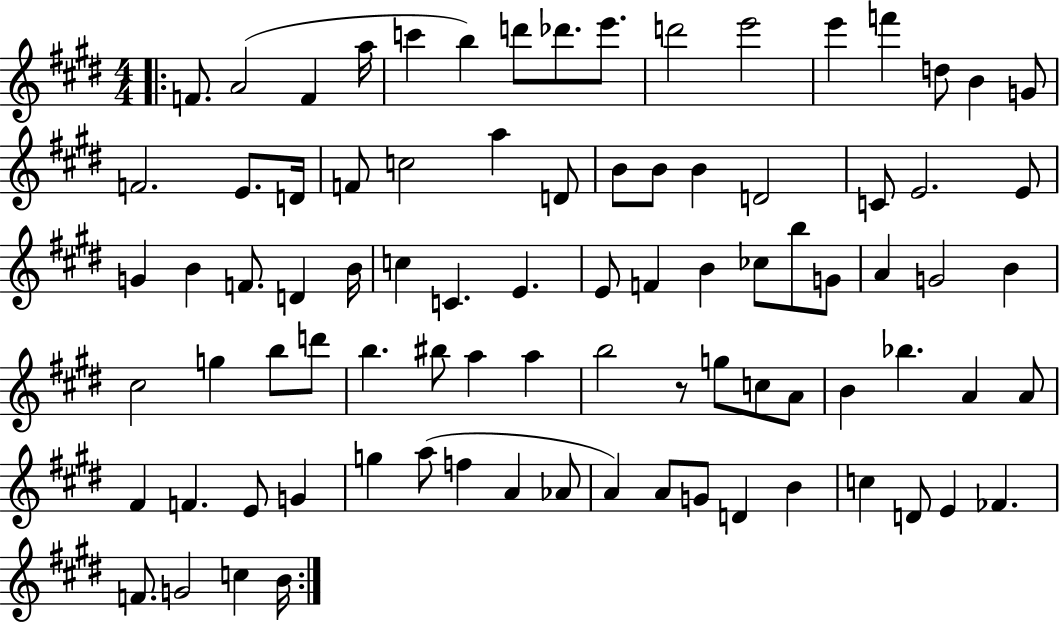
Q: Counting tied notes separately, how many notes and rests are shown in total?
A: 86